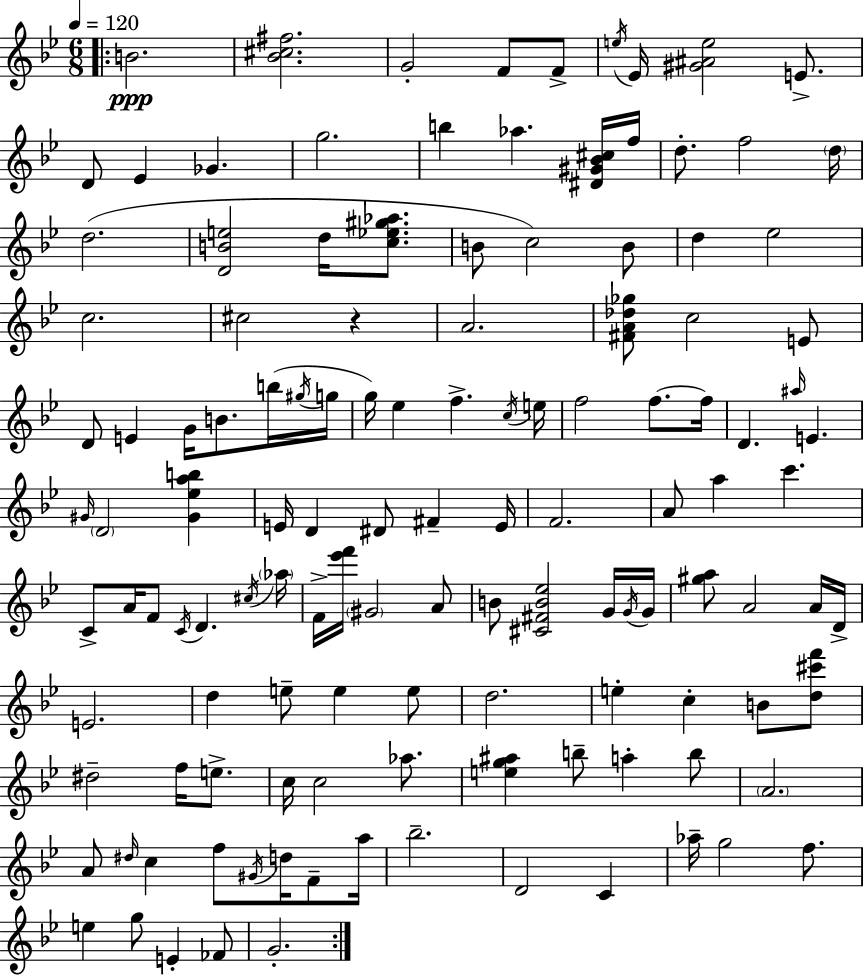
X:1
T:
M:6/8
L:1/8
Q:1/4=120
K:Bb
|: !ppp!=B6 | [B^c^f]6 | .G4 F !accent!F | {/=e/2} _E/2 [^G^A=e]4 !accent!=E3/2 |
D E2 _G3 | g6 | =b2 _a3 [^D^G_B^c]/2 f/2 | .d3/2 f4 d/2 |
(d6 | [D=B=e]4 d/2 [c_e^g_a]3/2 | =B c4) =B | d2 e4 |
c6 | ^c4 z2 | A6 | [^FA_d_g] c4 =E |
D =E2 G/2 =B3/2 (=b/2 {/^g/2} =g/2 | g/2) e2 !accent!f3 {/c/2} =e/2 | f4 f3/2- f/2 | D3 {^a/2} =E3 |
{^G/2} D4 [^Gea=b]2 | =E/2 D2 ^D !tenuto!^F2 =E/2 | F6 | A a2 c'3 |
!accent!C A/2 F {/C/2} D3 {/^c/2} _a/2 | !accent!F/2 [e'f']/2 ^G4 A | =B [^C^F=Be]4 G/2 {/G/2} G/2 | [^ga] A4 A/2 !accent!D/2 |
=E6 | d2 !tenuto!=e =e2 =e | d6 | .=e2 .c2 =B [d^c'f'] |
!tenuto!^d4 f/2 !accent!=e3/2 | c/2 c4 _a3/2 | [=eg^a]2 !tenuto!=b .=a2 =b | A6 |
A {^d/2} c2 f {/^G/2} =d/2 !tenuto!F a/2 | !tenuto!b6 | D4 C2 | !tenuto!_a/2 g4 f3/2 |
=e2 g .=E2 _F | .G6 :|